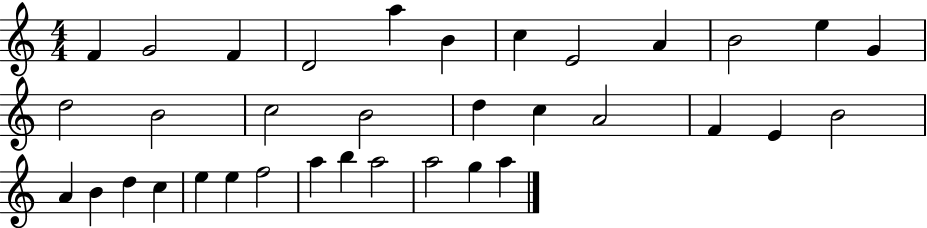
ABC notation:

X:1
T:
M:4/4
L:1/8
K:C
F2 G4 F2 | D4 a2 B2 | c2 E4 A2 | B4 e2 G2 |
d4 B4 | c4 B4 | d2 c2 A4 | F2 E2 B4 |
A2 B2 d2 c2 | e2 e2 f4 | a2 b2 a4 | a4 g2 a2 |]